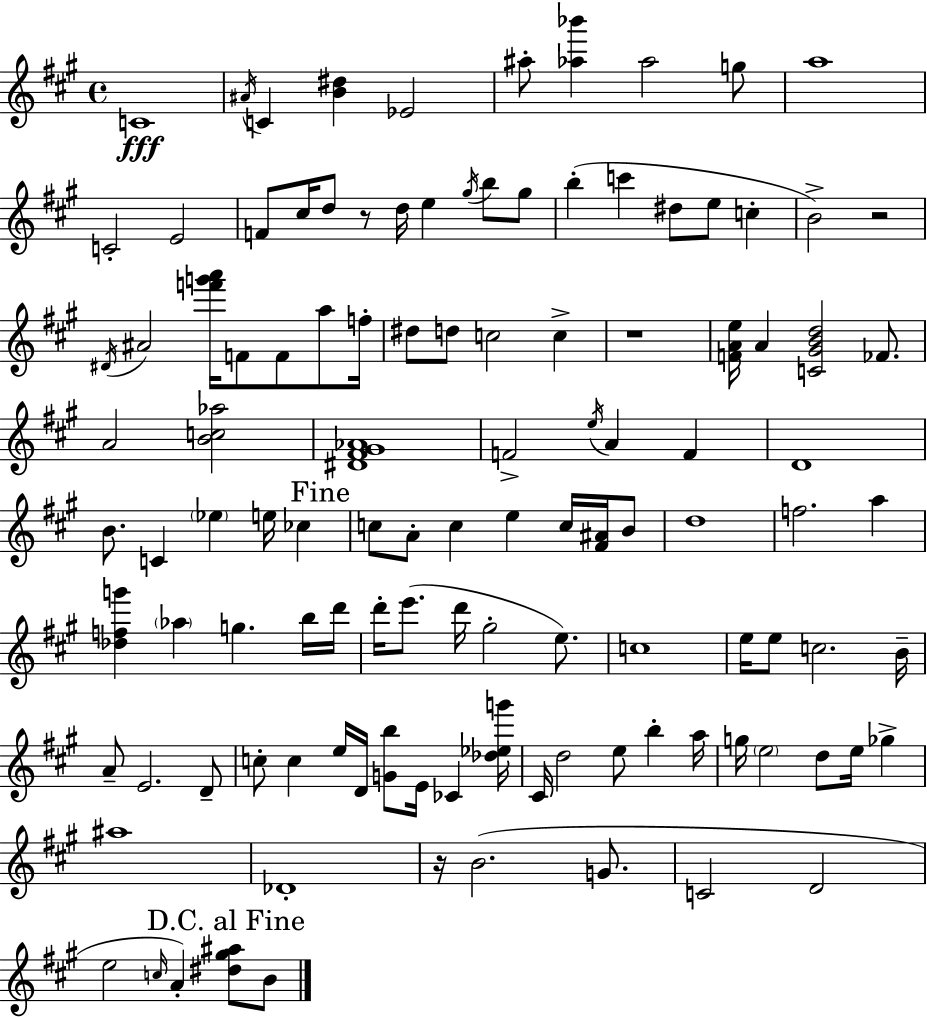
C4/w {A#4/s} C4/q [B4,D#5]/q Eb4/h A#5/e [Ab5,Bb6]/q Ab5/h G5/e A5/w C4/h E4/h F4/e C#5/s D5/e R/e D5/s E5/q {G#5/s} B5/e G#5/e B5/q C6/q D#5/e E5/e C5/q B4/h R/h {D#4/s} A#4/h [F6,G6,A6]/s F4/e F4/e A5/e F5/s D#5/e D5/e C5/h C5/q R/w [F4,A4,E5]/s A4/q [C4,G#4,B4,D5]/h Fb4/e. A4/h [B4,C5,Ab5]/h [D#4,F#4,G#4,Ab4]/w F4/h {E5/s} A4/q F4/q D4/w B4/e. C4/q Eb5/q E5/s Cb5/q C5/e A4/e C5/q E5/q C5/s [F#4,A#4]/s B4/e D5/w F5/h. A5/q [Db5,F5,G6]/q Ab5/q G5/q. B5/s D6/s D6/s E6/e. D6/s G#5/h E5/e. C5/w E5/s E5/e C5/h. B4/s A4/e E4/h. D4/e C5/e C5/q E5/s D4/s [G4,B5]/e E4/s Cb4/q [Db5,Eb5,G6]/s C#4/s D5/h E5/e B5/q A5/s G5/s E5/h D5/e E5/s Gb5/q A#5/w Db4/w R/s B4/h. G4/e. C4/h D4/h E5/h {C5/s} A4/q [D#5,G#5,A#5]/e B4/e